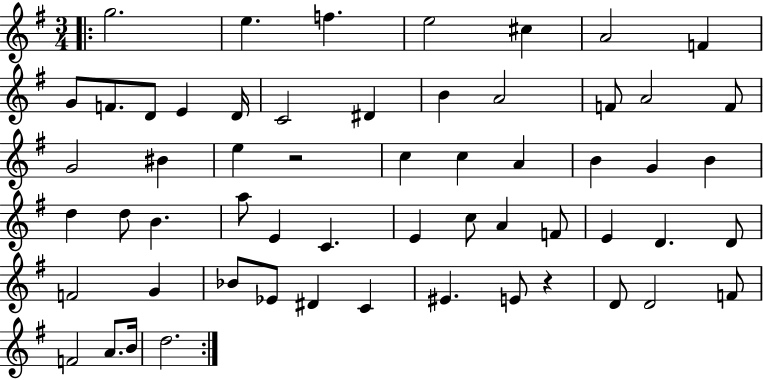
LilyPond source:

{
  \clef treble
  \numericTimeSignature
  \time 3/4
  \key g \major
  \repeat volta 2 { \bar ".|:" g''2. | e''4. f''4. | e''2 cis''4 | a'2 f'4 | \break g'8 f'8. d'8 e'4 d'16 | c'2 dis'4 | b'4 a'2 | f'8 a'2 f'8 | \break g'2 bis'4 | e''4 r2 | c''4 c''4 a'4 | b'4 g'4 b'4 | \break d''4 d''8 b'4. | a''8 e'4 c'4. | e'4 c''8 a'4 f'8 | e'4 d'4. d'8 | \break f'2 g'4 | bes'8 ees'8 dis'4 c'4 | eis'4. e'8 r4 | d'8 d'2 f'8 | \break f'2 a'8. b'16 | d''2. | }
}